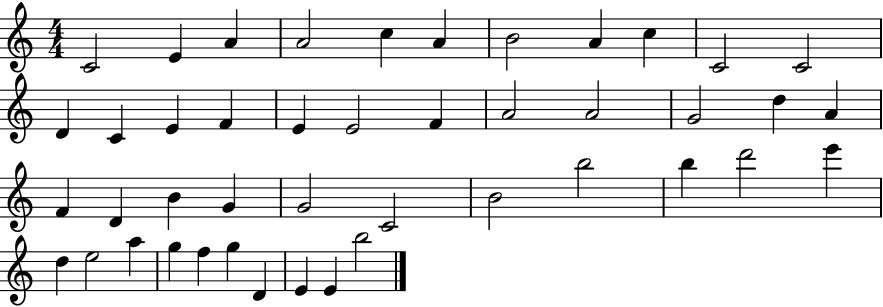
C4/h E4/q A4/q A4/h C5/q A4/q B4/h A4/q C5/q C4/h C4/h D4/q C4/q E4/q F4/q E4/q E4/h F4/q A4/h A4/h G4/h D5/q A4/q F4/q D4/q B4/q G4/q G4/h C4/h B4/h B5/h B5/q D6/h E6/q D5/q E5/h A5/q G5/q F5/q G5/q D4/q E4/q E4/q B5/h